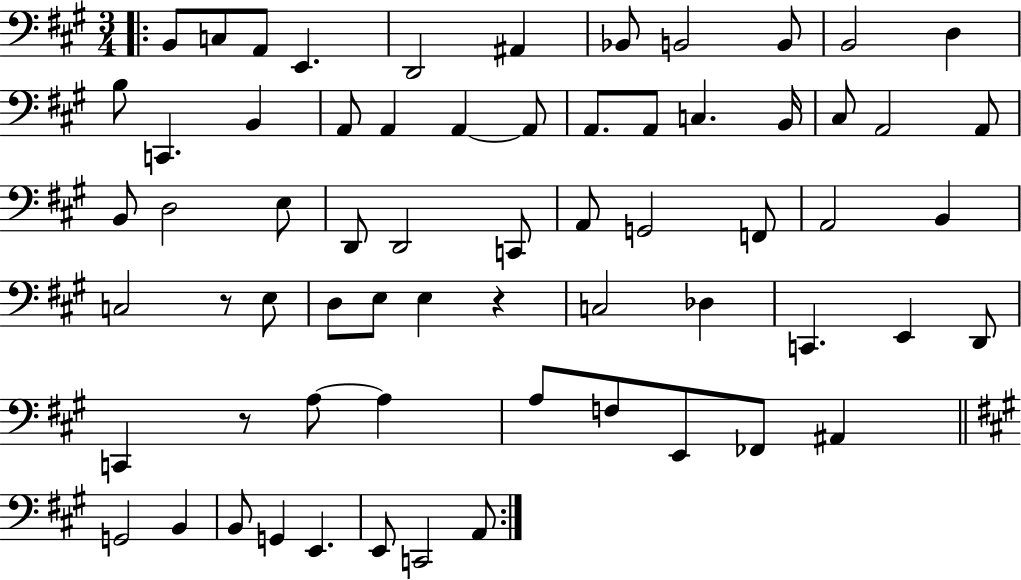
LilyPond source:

{
  \clef bass
  \numericTimeSignature
  \time 3/4
  \key a \major
  \repeat volta 2 { \bar ".|:" b,8 c8 a,8 e,4. | d,2 ais,4 | bes,8 b,2 b,8 | b,2 d4 | \break b8 c,4. b,4 | a,8 a,4 a,4~ a,8 | a,8. a,8 c4. b,16 | cis8 a,2 a,8 | \break b,8 d2 e8 | d,8 d,2 c,8 | a,8 g,2 f,8 | a,2 b,4 | \break c2 r8 e8 | d8 e8 e4 r4 | c2 des4 | c,4. e,4 d,8 | \break c,4 r8 a8~ a4 | a8 f8 e,8 fes,8 ais,4 | \bar "||" \break \key a \major g,2 b,4 | b,8 g,4 e,4. | e,8 c,2 a,8 | }
}